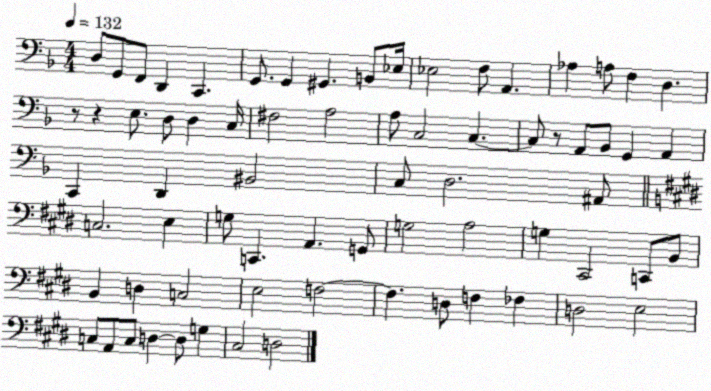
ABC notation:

X:1
T:
M:4/4
L:1/8
Q:1/4=132
K:F clef=bass
D, G,, F,, D,,2 C,,3 | G,,3/2 G,,2 ^G,,3 =B,, _E,/2 | _E,4 F, A,,3 | _A,2 =A, F,2 D,3 |
z z2 E,3/2 D, D,2 C,/2 | ^F,4 A,4 | A, C,4 C,3- | C, z A,, B,, G,,2 A,,2 |
C,,2 D,,2 ^B,,4 | C, D,6 ^A,, ||
K:E clef=bass
=C,6 E,2 | =G, =C,,3 A,,3 =G,, | =G,4 A,4 | =G,2 C,,4 =C,, B,, |
B,,2 =D,2 =C,4 | E,4 =F,4- | =F,3 =D, =F,2 _F,2 | =D,4 E,4 |
=C, A,, =C, =D,2- =D, =G,2 | C,4 =D,4 |]